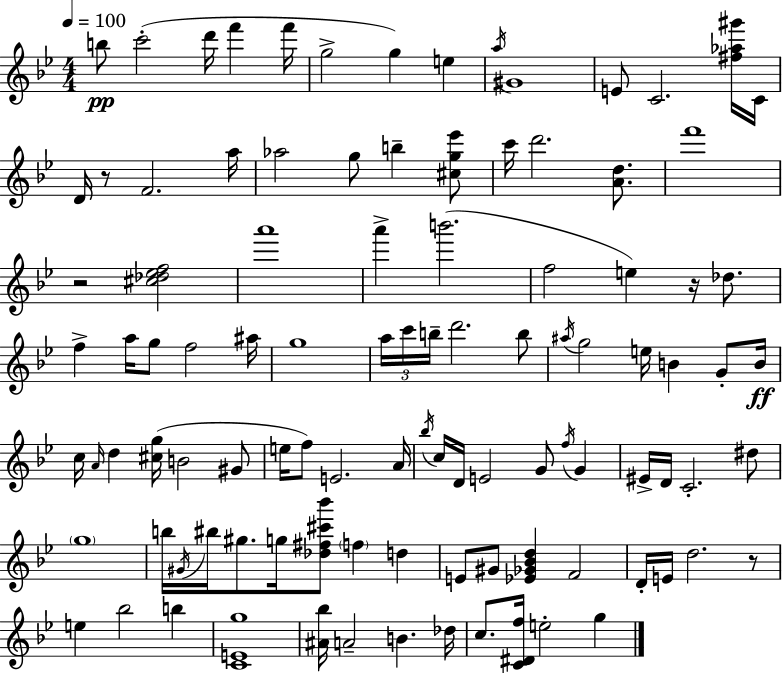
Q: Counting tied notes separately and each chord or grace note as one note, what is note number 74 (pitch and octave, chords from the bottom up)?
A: B#5